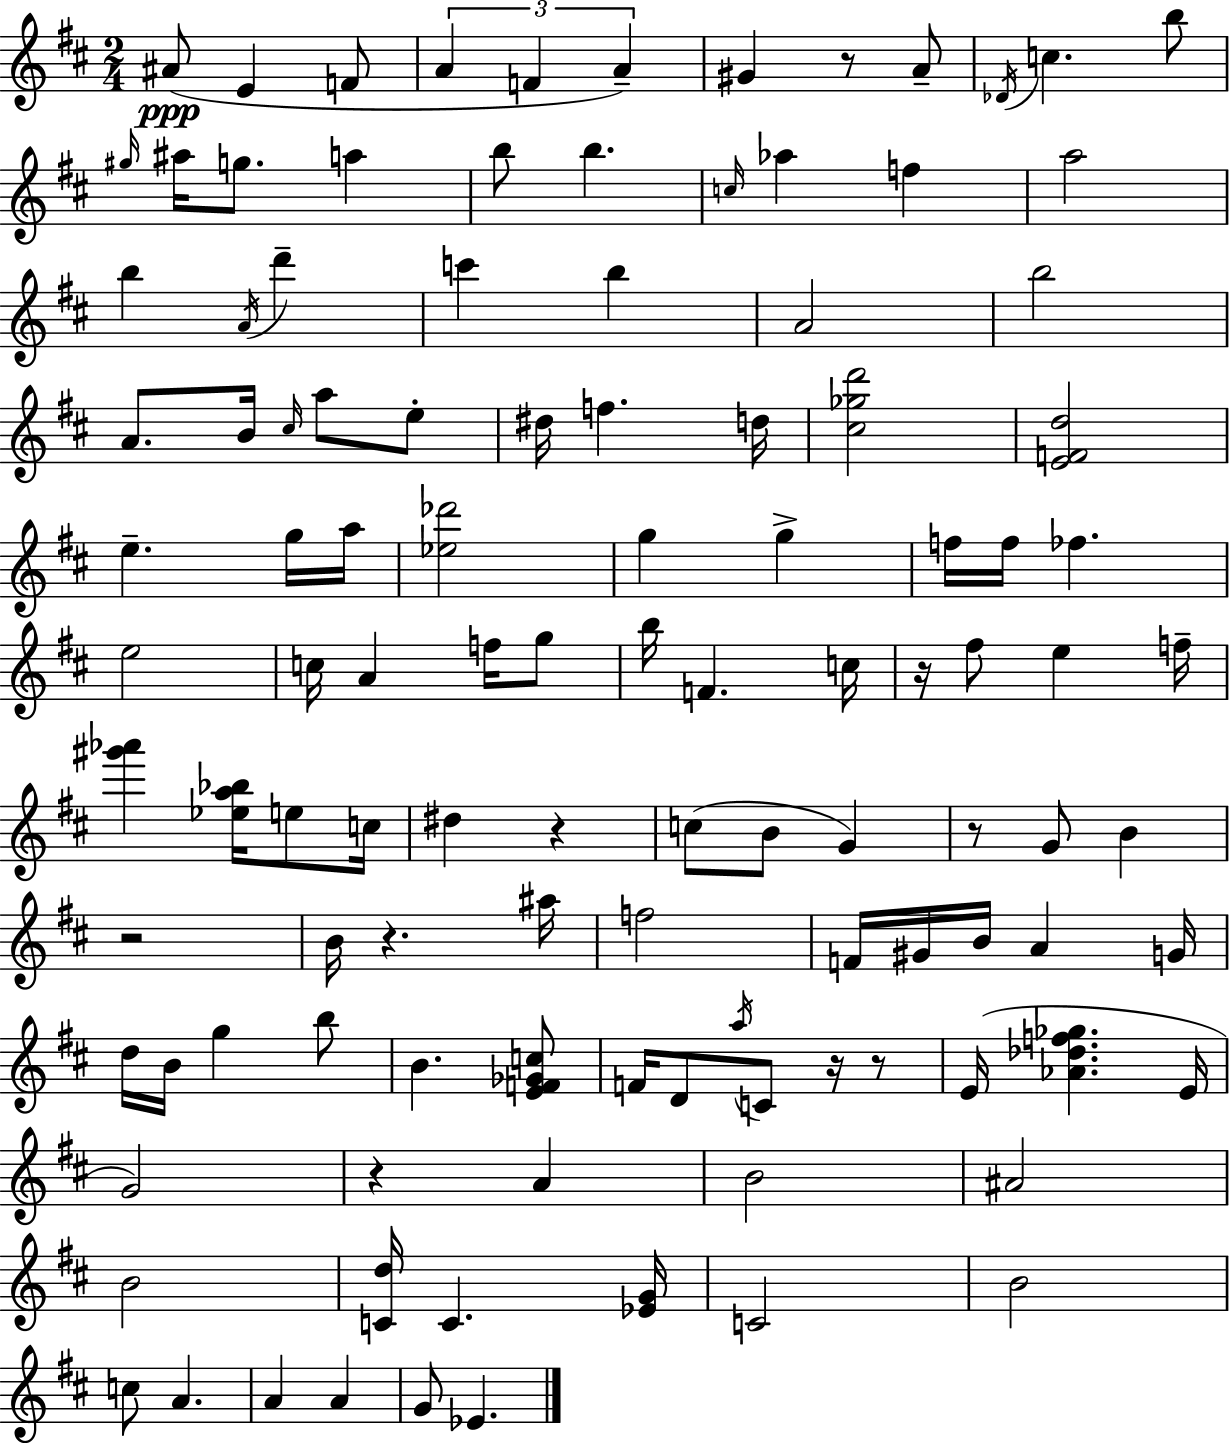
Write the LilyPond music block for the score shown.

{
  \clef treble
  \numericTimeSignature
  \time 2/4
  \key d \major
  ais'8(\ppp e'4 f'8 | \tuplet 3/2 { a'4 f'4 a'4--) } | gis'4 r8 a'8-- | \acciaccatura { des'16 } c''4. b''8 | \break \grace { gis''16 } ais''16 g''8. a''4 | b''8 b''4. | \grace { c''16 } aes''4 f''4 | a''2 | \break b''4 \acciaccatura { a'16 } d'''4-- | c'''4 b''4 | a'2 | b''2 | \break a'8. b'16 \grace { cis''16 } a''8 e''8-. | dis''16 f''4. d''16 | <cis'' ges'' d'''>2 | <e' f' d''>2 | \break e''4.-- g''16 a''16 | <ees'' des'''>2 | g''4 g''4-> | f''16 f''16 fes''4. | \break e''2 | c''16 a'4 f''16 g''8 | b''16 f'4. c''16 | r16 fis''8 e''4 f''16-- | \break <gis''' aes'''>4 <ees'' a'' bes''>16 e''8 c''16 | dis''4 r4 | c''8( b'8 g'4) | r8 g'8 b'4 | \break r2 | b'16 r4. ais''16 | f''2 | f'16 gis'16 b'16 a'4 g'16 | \break d''16 b'16 g''4 b''8 | b'4. <e' f' ges' c''>8 | f'16 d'8 \acciaccatura { a''16 } c'8 r16 r8 | e'16( <aes' des'' f'' ges''>4. e'16 | \break g'2) | r4 a'4 | b'2 | ais'2 | \break b'2 | <c' d''>16 c'4. <ees' g'>16 | c'2 | b'2 | \break c''8 a'4. | a'4 a'4 | g'8 ees'4. | \bar "|."
}